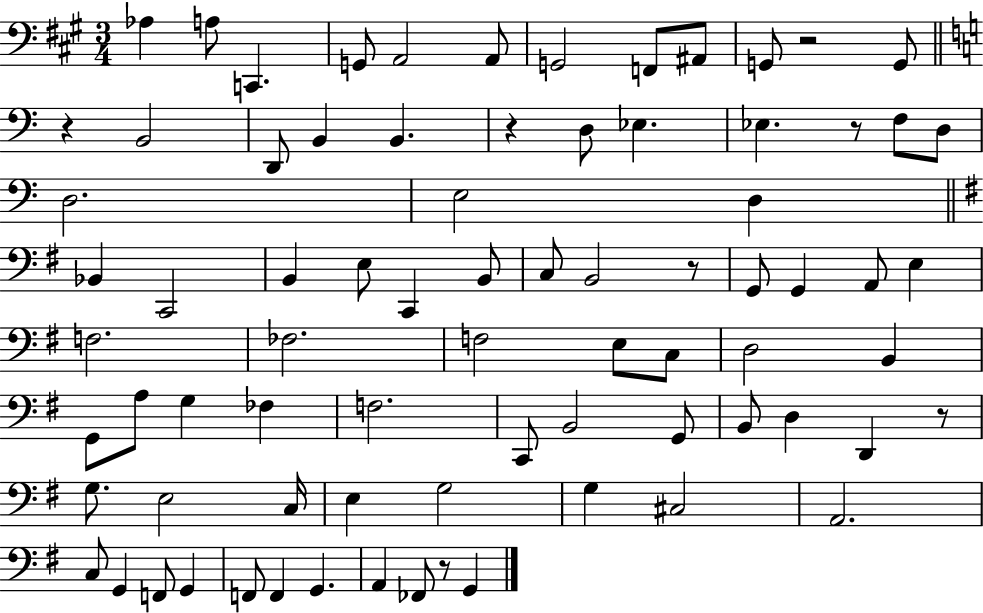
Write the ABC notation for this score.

X:1
T:
M:3/4
L:1/8
K:A clef=bass
_A,2 =A, =C,,3 | =G,, A,,4 A,, | =G,,4 =F,, ^A,, | =G,, z4 =G,, ||
K:Am clef=bass
z2 B,,4 | D,, B,,2 B,,3 | z2 D, _E,3 | _E,3 z F, D, |
D,6 | E,4 D,2 ||
K:G clef=bass
_B,,2 C,,4 | B,,2 E, C,,2 B,, | C, B,,4 z | G,, G,,2 A,, E,2 |
=F,6 | _F,6 | =F,4 E, C, | D,4 B,,2 |
G,, A, G,2 _F,2 | =F,6 | C,, B,,4 G,, | B,, D,2 D,,2 z |
G,3/2 E,4 C,/2 | E,2 G,4 | G,2 ^C,4 | A,,6 |
C, G,,2 =F,, G,,2 | =F,, =F,,2 G,,3 | A,,2 _F,, z G,,2 |]